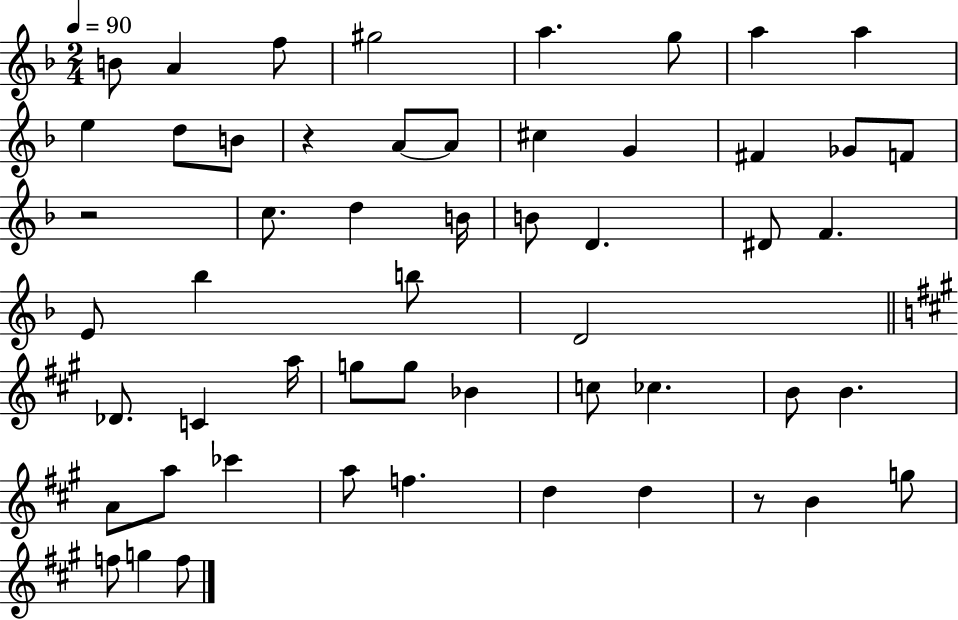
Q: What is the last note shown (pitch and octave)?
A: F5